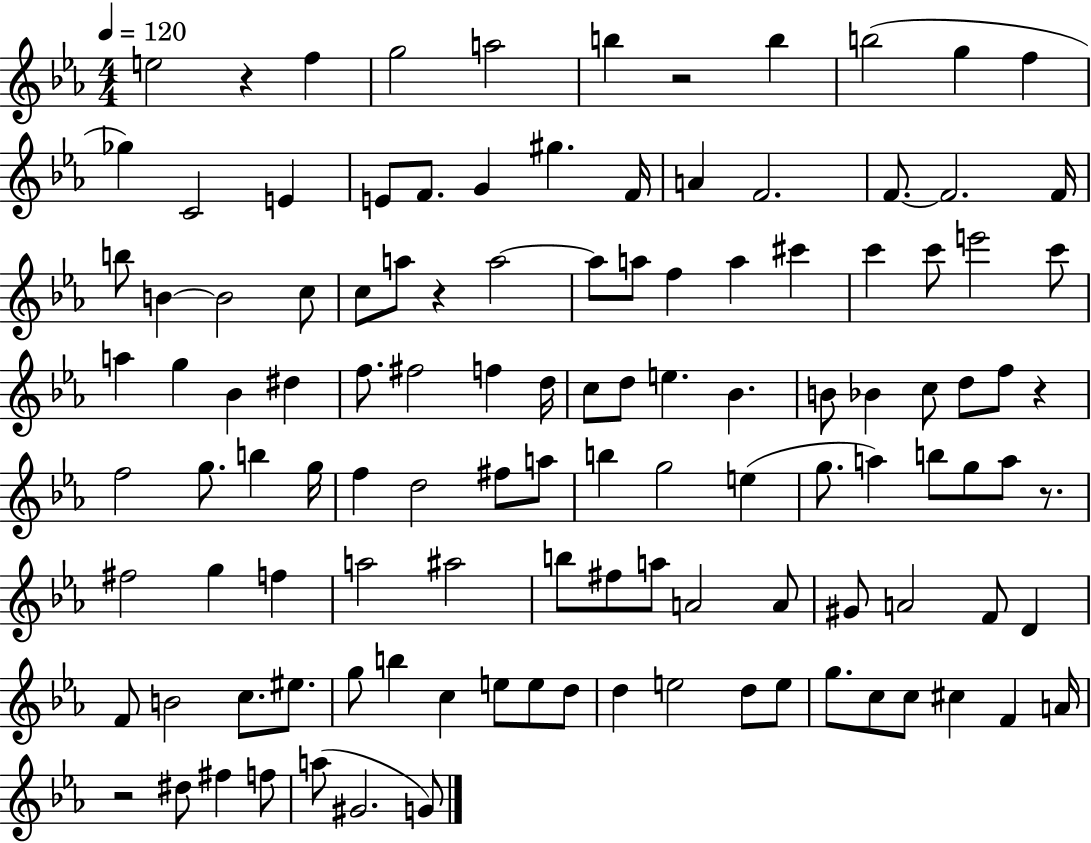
E5/h R/q F5/q G5/h A5/h B5/q R/h B5/q B5/h G5/q F5/q Gb5/q C4/h E4/q E4/e F4/e. G4/q G#5/q. F4/s A4/q F4/h. F4/e. F4/h. F4/s B5/e B4/q B4/h C5/e C5/e A5/e R/q A5/h A5/e A5/e F5/q A5/q C#6/q C6/q C6/e E6/h C6/e A5/q G5/q Bb4/q D#5/q F5/e. F#5/h F5/q D5/s C5/e D5/e E5/q. Bb4/q. B4/e Bb4/q C5/e D5/e F5/e R/q F5/h G5/e. B5/q G5/s F5/q D5/h F#5/e A5/e B5/q G5/h E5/q G5/e. A5/q B5/e G5/e A5/e R/e. F#5/h G5/q F5/q A5/h A#5/h B5/e F#5/e A5/e A4/h A4/e G#4/e A4/h F4/e D4/q F4/e B4/h C5/e. E#5/e. G5/e B5/q C5/q E5/e E5/e D5/e D5/q E5/h D5/e E5/e G5/e. C5/e C5/e C#5/q F4/q A4/s R/h D#5/e F#5/q F5/e A5/e G#4/h. G4/e